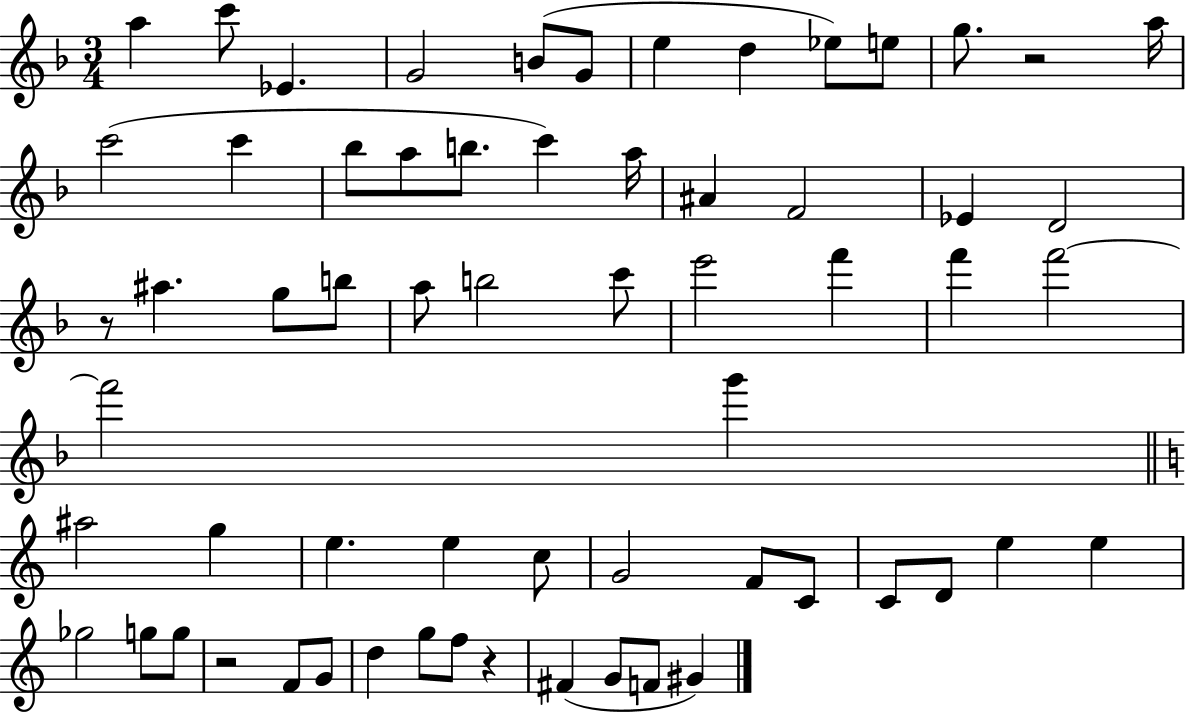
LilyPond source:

{
  \clef treble
  \numericTimeSignature
  \time 3/4
  \key f \major
  a''4 c'''8 ees'4. | g'2 b'8( g'8 | e''4 d''4 ees''8) e''8 | g''8. r2 a''16 | \break c'''2( c'''4 | bes''8 a''8 b''8. c'''4) a''16 | ais'4 f'2 | ees'4 d'2 | \break r8 ais''4. g''8 b''8 | a''8 b''2 c'''8 | e'''2 f'''4 | f'''4 f'''2~ | \break f'''2 g'''4 | \bar "||" \break \key a \minor ais''2 g''4 | e''4. e''4 c''8 | g'2 f'8 c'8 | c'8 d'8 e''4 e''4 | \break ges''2 g''8 g''8 | r2 f'8 g'8 | d''4 g''8 f''8 r4 | fis'4( g'8 f'8 gis'4) | \break \bar "|."
}